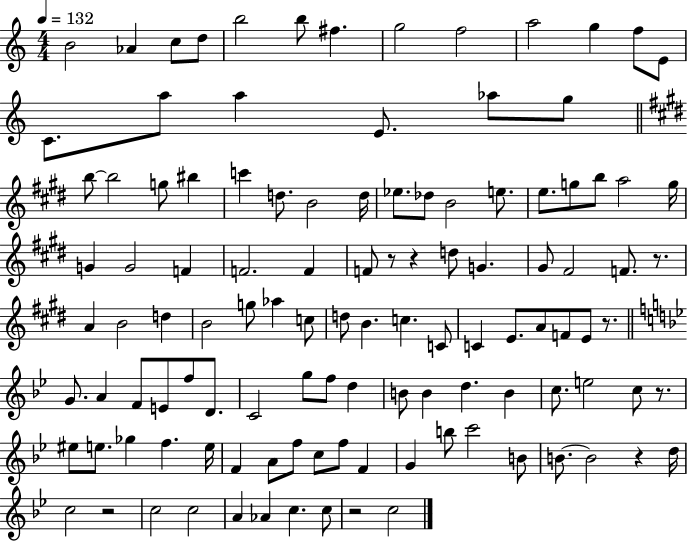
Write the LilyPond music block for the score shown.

{
  \clef treble
  \numericTimeSignature
  \time 4/4
  \key c \major
  \tempo 4 = 132
  b'2 aes'4 c''8 d''8 | b''2 b''8 fis''4. | g''2 f''2 | a''2 g''4 f''8 e'8 | \break c'8. a''8 a''4 e'8. aes''8 g''8 | \bar "||" \break \key e \major b''8~ b''2 g''8 bis''4 | c'''4 d''8. b'2 d''16 | ees''8. des''8 b'2 e''8. | e''8. g''8 b''8 a''2 g''16 | \break g'4 g'2 f'4 | f'2. f'4 | f'8 r8 r4 d''8 g'4. | gis'8 fis'2 f'8. r8. | \break a'4 b'2 d''4 | b'2 g''8 aes''4 c''8 | d''8 b'4. c''4. c'8 | c'4 e'8. a'8 f'8 e'8 r8. | \break \bar "||" \break \key bes \major g'8. a'4 f'8 e'8 f''8 d'8. | c'2 g''8 f''8 d''4 | b'8 b'4 d''4. b'4 | c''8. e''2 c''8 r8. | \break eis''8 e''8. ges''4 f''4. e''16 | f'4 a'8 f''8 c''8 f''8 f'4 | g'4 b''8 c'''2 b'8 | b'8.~ b'2 r4 d''16 | \break c''2 r2 | c''2 c''2 | a'4 aes'4 c''4. c''8 | r2 c''2 | \break \bar "|."
}